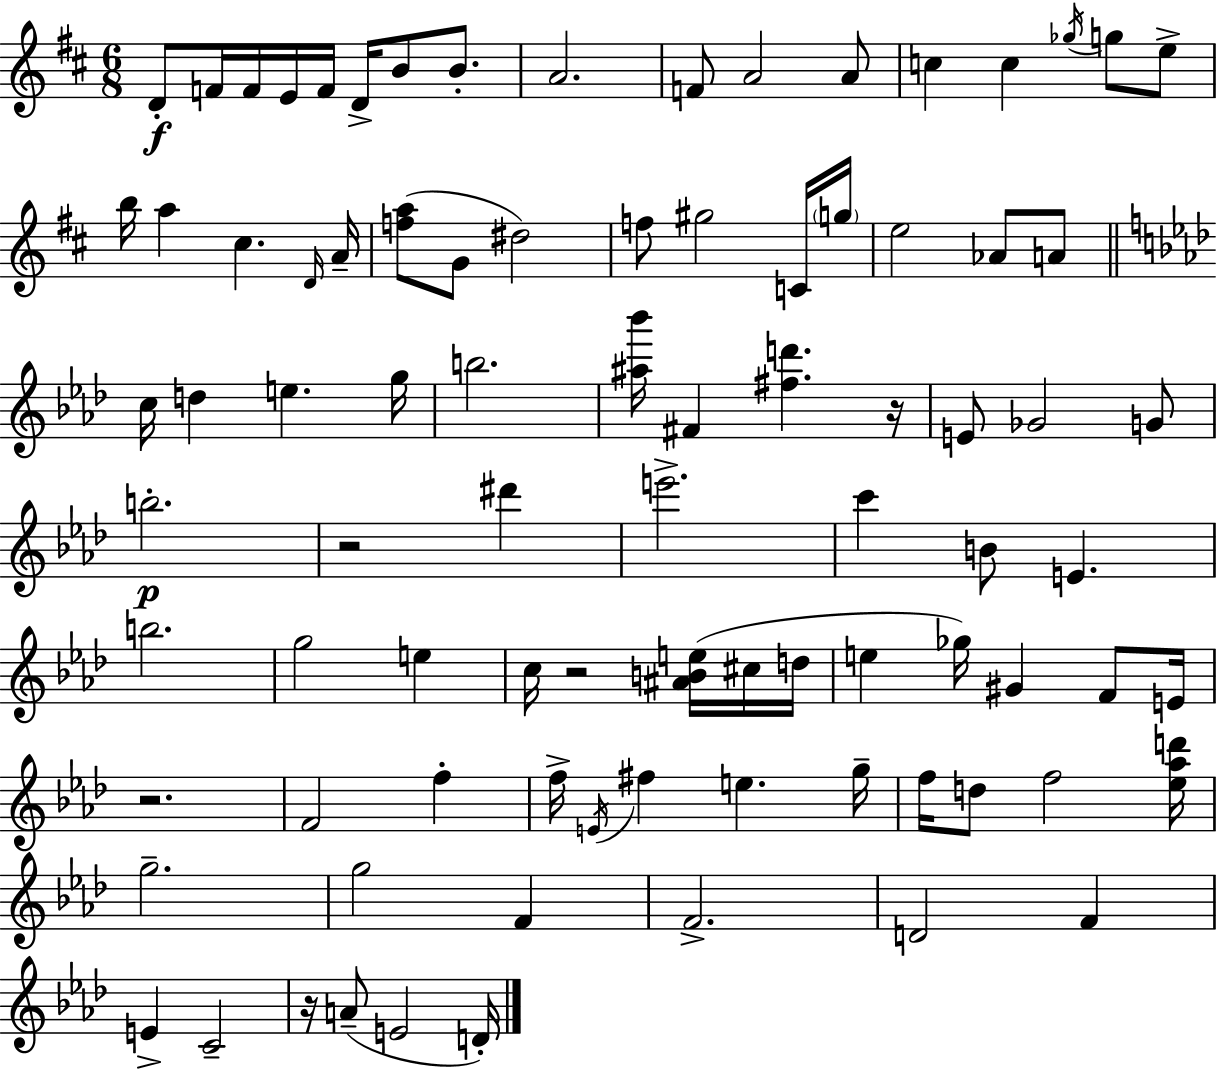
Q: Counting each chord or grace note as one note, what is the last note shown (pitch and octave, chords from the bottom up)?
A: D4